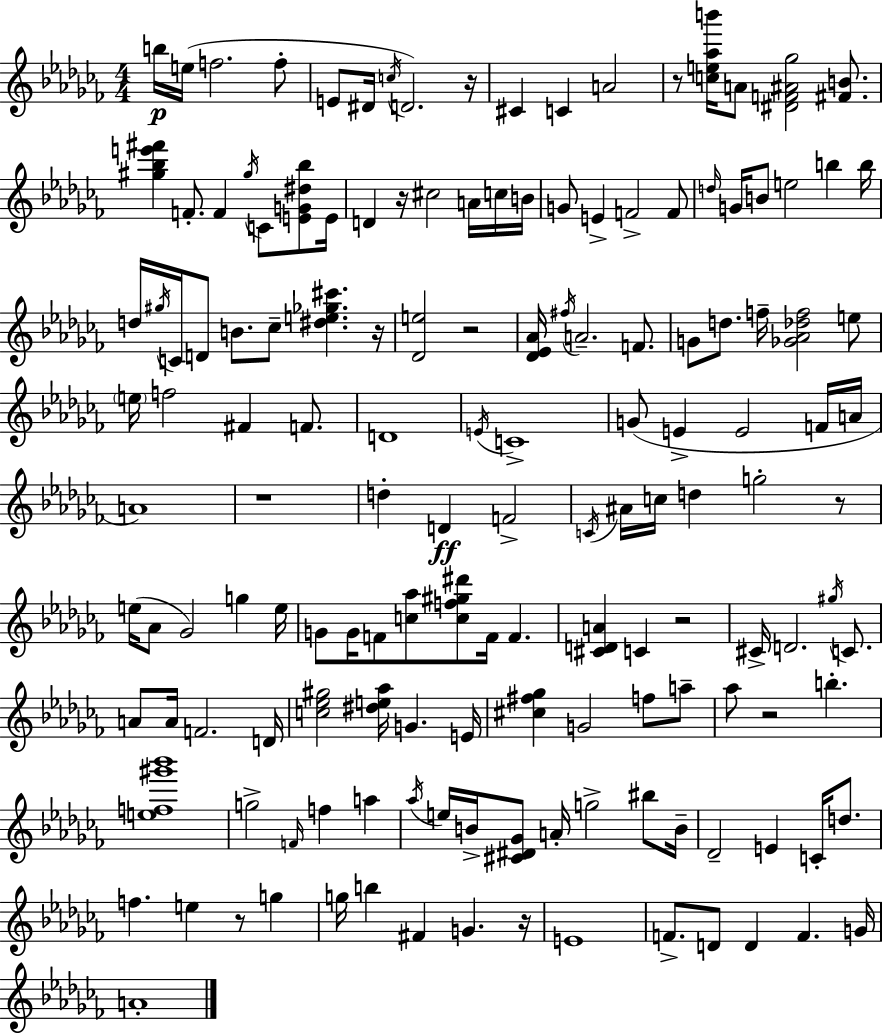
X:1
T:
M:4/4
L:1/8
K:Abm
!p!=b/2 (=e/2 =f6 .=f | =E ^D/2 {/=c/2} =D6) z/2 | ^C2 =C2 =A4 | z [=c=ea=b']/2 =A [^D=F^Ag]4 [^F=B]3/2 |
[^gb=e'^f']2 .=F3/2 =F2 {/^g/2} =C [=E=G^db] =E/2 | =D2 z/2 ^c4 =A/2 =c/2 =B/2 | =G !accent!=E2 !accent!=F4 =F | {=d/2} =G/2 =B =e4 =b2 =b/2 |
=d/2 {/^g/2} =C/2 =D =B3/2 !tenuto!_c [^d=e_g^c']3 z/2 | [D=e]4 z4 | [DEA]/2 {/^f/2} !tenuto!=A6 =F3/2 | =G =d3/2 !tenuto!=f/2 [_GA_d=f]4 =e |
=e/2 =f4 ^F2 =F3/2 | =D8 | {/=E/2} !accent!=C8 | (=G !accent!=E2 =E4 =F/2 =A/2 |
=A8) | z8 | .=d2 !ff!=D2 !accent!=F4 | {/=C/2} ^A/2 =c/2 =d2 .=g4 z |
(=e/2 A G4) =g2 =e/2 | =G =G/2 =F [=ca] [=c=f^g^d'] =F/2 =F3 | [^C=D=A]2 =C2 z4 | !accent!^C/2 =D6 {/^g/2} =C3/2 |
=A =A/2 =F6 =D/2 | [=ce^g]4 [^d=ea]/2 =G3 =E/2 | [^c^fg]2 =G4 =f !tenuto!=a | a z4 .=b3 |
[=e=f^g'b']8 | !accent!=g4 {=F/2} =f2 =a2 | {/a/2} =e/2 !accent!=B/2 [^C^DG] .=A/2 !accent!=g4 ^b !tenuto!=B/2 | !tenuto!D4 =E2 .=C/2 =d3/2 |
=f3 =e2 z =g2 | =g/2 =b2 ^F2 =G3 z/2 | =E8 | !accent!=F3/2 =D =D2 =F3 =G/2 |
.=A8 |]